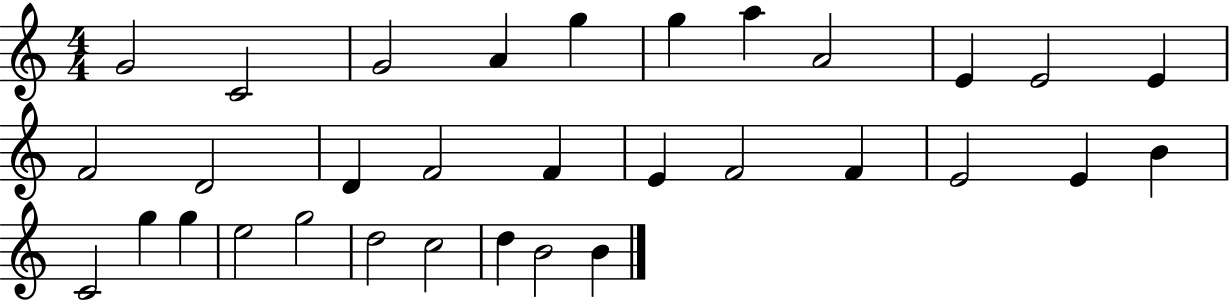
X:1
T:
M:4/4
L:1/8
K:C
G4 C4 | G4 A2 g2 | g2 a2 A4 | E2 E4 E2 |
F4 D4 | D2 F4 F2 | E2 F4 F2 | E4 E2 B2 |
C4 g2 g2 | e4 g4 | d4 c4 | d2 B4 B2 |]